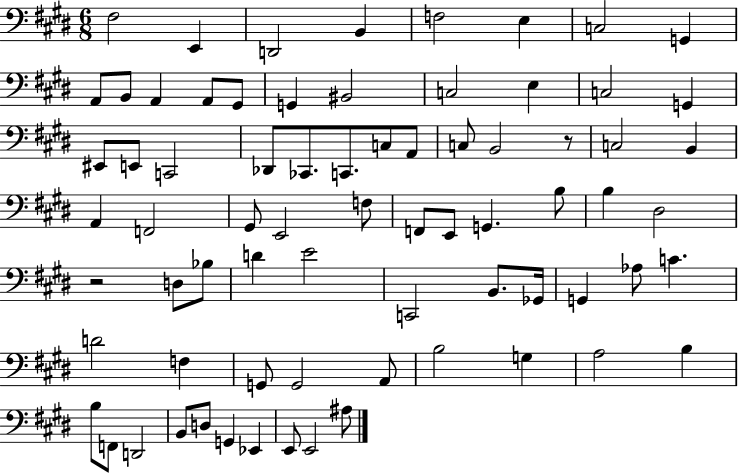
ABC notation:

X:1
T:
M:6/8
L:1/8
K:E clef=bass
F,4 E,,2 | =D,,4 B,,2 | =F,4 E,2 | =C,4 =G,,2 |
A,, B,, A,,2 A,, G,, | =G,,2 ^B,,4 | =C,4 E,2 | =C,4 =G,,2 |
^E,, =E,, =C,,4 | _D,, _C,,3/2 =C,,3/2 =C, A,, | =C, B,,4 z | =C,4 B,,2 |
A,,2 =F,,4 | G,, E,,4 =F, | =F,, E,, =G,,3 B, | B,2 D,4 |
z4 =D, _B, | =D2 E4 | =C,,4 B,,3/2 _G,,/2 | =G,,2 _A, =C3 |
=D4 =F,2 | =G,, =G,,4 A,, | B,4 =G,2 | A,4 B,2 |
B, =F,, =D,,4 | B,, =D, =G,,2 _E,,2 | E,, E,,4 ^A, |]